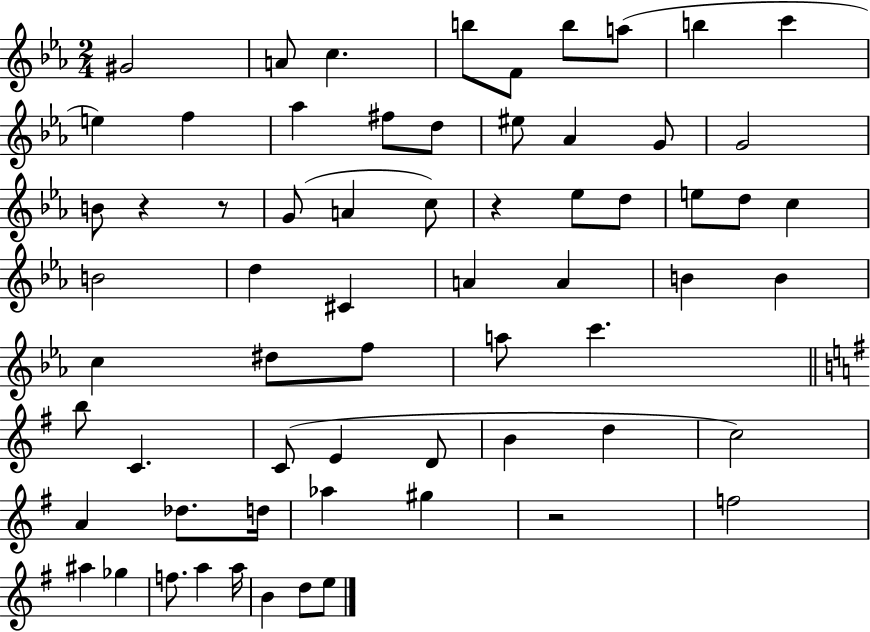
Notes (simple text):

G#4/h A4/e C5/q. B5/e F4/e B5/e A5/e B5/q C6/q E5/q F5/q Ab5/q F#5/e D5/e E#5/e Ab4/q G4/e G4/h B4/e R/q R/e G4/e A4/q C5/e R/q Eb5/e D5/e E5/e D5/e C5/q B4/h D5/q C#4/q A4/q A4/q B4/q B4/q C5/q D#5/e F5/e A5/e C6/q. B5/e C4/q. C4/e E4/q D4/e B4/q D5/q C5/h A4/q Db5/e. D5/s Ab5/q G#5/q R/h F5/h A#5/q Gb5/q F5/e. A5/q A5/s B4/q D5/e E5/e